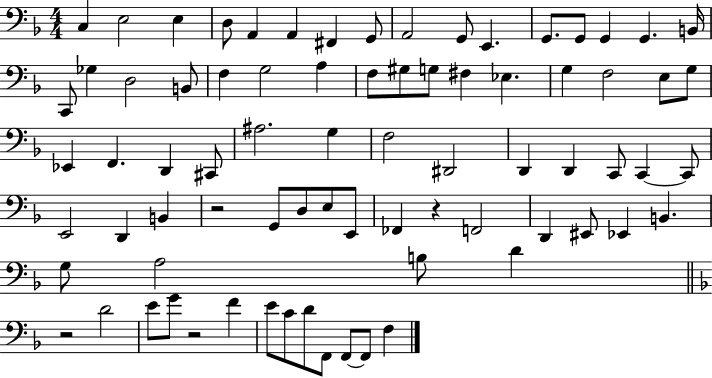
C3/q E3/h E3/q D3/e A2/q A2/q F#2/q G2/e A2/h G2/e E2/q. G2/e. G2/e G2/q G2/q. B2/s C2/e Gb3/q D3/h B2/e F3/q G3/h A3/q F3/e G#3/e G3/e F#3/q Eb3/q. G3/q F3/h E3/e G3/e Eb2/q F2/q. D2/q C#2/e A#3/h. G3/q F3/h D#2/h D2/q D2/q C2/e C2/q C2/e E2/h D2/q B2/q R/h G2/e D3/e E3/e E2/e Fb2/q R/q F2/h D2/q E#2/e Eb2/q B2/q. G3/e A3/h B3/e D4/q R/h D4/h E4/e G4/e R/h F4/q E4/e C4/e D4/e F2/e F2/e F2/e F3/q